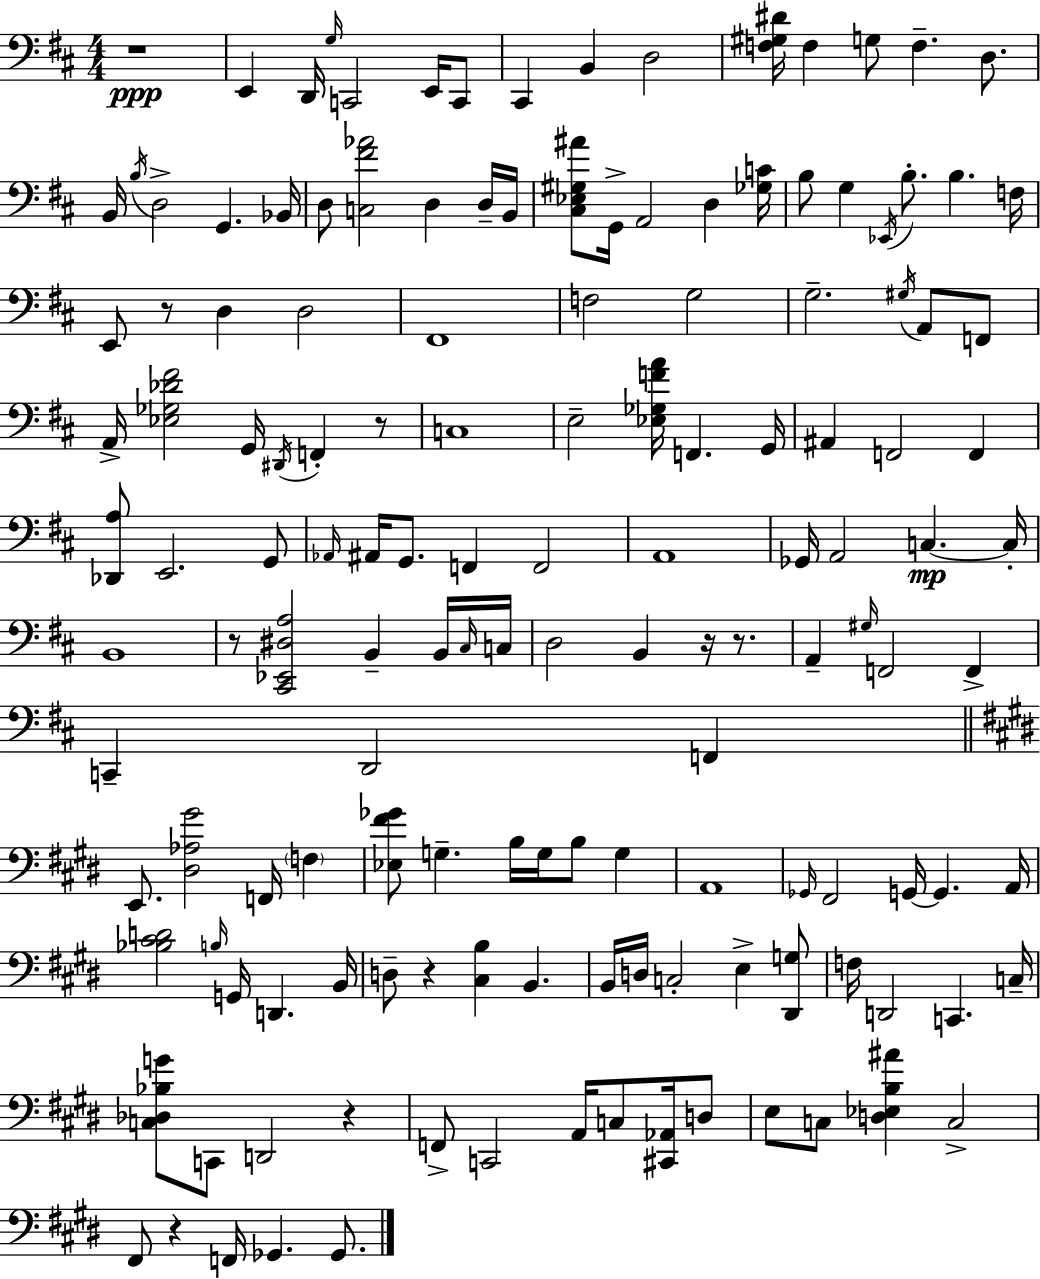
X:1
T:
M:4/4
L:1/8
K:D clef=bass
!ppp!z8 | E,,2 D,,/2 {G,/2} =C,,4 E,,/2 =C,, | C,,2 B,,2 D,4 | [=F,^G,^D]/2 =F,2 =G, !tenuto!=F,3 =D,3/2 |
B,,/2 {/B,/2} !accent!D,4 G,,3 _B,,/2 | D, [=C,F_A]4 D,2 !tenuto!D,/2 B,,/2 | [C,_E,^G,^A] !accent!=G,,/2 =A,,4 D,2 [_G,=C]/2 | B, G,2 {/_E,,/2} .B,3/2 B,3 =F,/2 |
E,, z D,2 D,4 | F,,8 | =F,4 G,4 | !tenuto!G,6 {/^G,/2} A,, =F,, |
!accent!A,,/2 [_E,_G,_DF]4 =G,,/2 {/^D,,/2} .=F,,2 z | =C,8 | !tenuto!E,4 [_E,_G,=FA]/2 =F,,3 =G,,/2 | ^A,,2 =F,,4 =F,,2 |
[_D,,A,] E,,6 G,, | {_A,,/2} ^A,,/2 G,,3/2 =F,,2 =F,,4 | A,,8 | _G,,/2 A,,4 !mp!=C,3- .=C,/2 |
B,,8 | z [C,,_E,,^D,A,]4 !tenuto!B,,2 B,,/2 {C,/2} =C,/2 | D,4 B,,2 z/2 z3/2 | !tenuto!A,,2 {^G,/2} =F,,4 !accent!=F,,2 |
!tenuto!=C,,2 D,,4 =F,,2 ||
K:E clef=bass
E,,3/2 [D,_A,G]4 =F,,/2 =F,2 | [_E,F_G] !tenuto!=G,3 B,/2 =G,/2 B, =G,2 | A,,8 | {_G,,/2} F,,4 =G,,/2- =G,,3 A,,/2 |
[_B,C=D]4 {=B,/2} =G,,/2 =D,,3 =B,,/2 | !tenuto!=D, z2 [C,B,]2 B,,3 | B,,/2 =D,/2 .=C,4 !accent!E,2 [^D,,=G,] | =F,/2 =D,,4 =C,,3 !tenuto!=C,/2 |
[=C,_D,_B,=G] =C,, =D,,4 z2 | !accent!=F,, =C,,4 A,,/2 =C, [^C,,_A,,]/2 =D, | E, =C, [=D,_E,B,^A]2 !accent!=C,4 | F,, z2 =F,,/2 _G,,3 _G,,3/2 |]